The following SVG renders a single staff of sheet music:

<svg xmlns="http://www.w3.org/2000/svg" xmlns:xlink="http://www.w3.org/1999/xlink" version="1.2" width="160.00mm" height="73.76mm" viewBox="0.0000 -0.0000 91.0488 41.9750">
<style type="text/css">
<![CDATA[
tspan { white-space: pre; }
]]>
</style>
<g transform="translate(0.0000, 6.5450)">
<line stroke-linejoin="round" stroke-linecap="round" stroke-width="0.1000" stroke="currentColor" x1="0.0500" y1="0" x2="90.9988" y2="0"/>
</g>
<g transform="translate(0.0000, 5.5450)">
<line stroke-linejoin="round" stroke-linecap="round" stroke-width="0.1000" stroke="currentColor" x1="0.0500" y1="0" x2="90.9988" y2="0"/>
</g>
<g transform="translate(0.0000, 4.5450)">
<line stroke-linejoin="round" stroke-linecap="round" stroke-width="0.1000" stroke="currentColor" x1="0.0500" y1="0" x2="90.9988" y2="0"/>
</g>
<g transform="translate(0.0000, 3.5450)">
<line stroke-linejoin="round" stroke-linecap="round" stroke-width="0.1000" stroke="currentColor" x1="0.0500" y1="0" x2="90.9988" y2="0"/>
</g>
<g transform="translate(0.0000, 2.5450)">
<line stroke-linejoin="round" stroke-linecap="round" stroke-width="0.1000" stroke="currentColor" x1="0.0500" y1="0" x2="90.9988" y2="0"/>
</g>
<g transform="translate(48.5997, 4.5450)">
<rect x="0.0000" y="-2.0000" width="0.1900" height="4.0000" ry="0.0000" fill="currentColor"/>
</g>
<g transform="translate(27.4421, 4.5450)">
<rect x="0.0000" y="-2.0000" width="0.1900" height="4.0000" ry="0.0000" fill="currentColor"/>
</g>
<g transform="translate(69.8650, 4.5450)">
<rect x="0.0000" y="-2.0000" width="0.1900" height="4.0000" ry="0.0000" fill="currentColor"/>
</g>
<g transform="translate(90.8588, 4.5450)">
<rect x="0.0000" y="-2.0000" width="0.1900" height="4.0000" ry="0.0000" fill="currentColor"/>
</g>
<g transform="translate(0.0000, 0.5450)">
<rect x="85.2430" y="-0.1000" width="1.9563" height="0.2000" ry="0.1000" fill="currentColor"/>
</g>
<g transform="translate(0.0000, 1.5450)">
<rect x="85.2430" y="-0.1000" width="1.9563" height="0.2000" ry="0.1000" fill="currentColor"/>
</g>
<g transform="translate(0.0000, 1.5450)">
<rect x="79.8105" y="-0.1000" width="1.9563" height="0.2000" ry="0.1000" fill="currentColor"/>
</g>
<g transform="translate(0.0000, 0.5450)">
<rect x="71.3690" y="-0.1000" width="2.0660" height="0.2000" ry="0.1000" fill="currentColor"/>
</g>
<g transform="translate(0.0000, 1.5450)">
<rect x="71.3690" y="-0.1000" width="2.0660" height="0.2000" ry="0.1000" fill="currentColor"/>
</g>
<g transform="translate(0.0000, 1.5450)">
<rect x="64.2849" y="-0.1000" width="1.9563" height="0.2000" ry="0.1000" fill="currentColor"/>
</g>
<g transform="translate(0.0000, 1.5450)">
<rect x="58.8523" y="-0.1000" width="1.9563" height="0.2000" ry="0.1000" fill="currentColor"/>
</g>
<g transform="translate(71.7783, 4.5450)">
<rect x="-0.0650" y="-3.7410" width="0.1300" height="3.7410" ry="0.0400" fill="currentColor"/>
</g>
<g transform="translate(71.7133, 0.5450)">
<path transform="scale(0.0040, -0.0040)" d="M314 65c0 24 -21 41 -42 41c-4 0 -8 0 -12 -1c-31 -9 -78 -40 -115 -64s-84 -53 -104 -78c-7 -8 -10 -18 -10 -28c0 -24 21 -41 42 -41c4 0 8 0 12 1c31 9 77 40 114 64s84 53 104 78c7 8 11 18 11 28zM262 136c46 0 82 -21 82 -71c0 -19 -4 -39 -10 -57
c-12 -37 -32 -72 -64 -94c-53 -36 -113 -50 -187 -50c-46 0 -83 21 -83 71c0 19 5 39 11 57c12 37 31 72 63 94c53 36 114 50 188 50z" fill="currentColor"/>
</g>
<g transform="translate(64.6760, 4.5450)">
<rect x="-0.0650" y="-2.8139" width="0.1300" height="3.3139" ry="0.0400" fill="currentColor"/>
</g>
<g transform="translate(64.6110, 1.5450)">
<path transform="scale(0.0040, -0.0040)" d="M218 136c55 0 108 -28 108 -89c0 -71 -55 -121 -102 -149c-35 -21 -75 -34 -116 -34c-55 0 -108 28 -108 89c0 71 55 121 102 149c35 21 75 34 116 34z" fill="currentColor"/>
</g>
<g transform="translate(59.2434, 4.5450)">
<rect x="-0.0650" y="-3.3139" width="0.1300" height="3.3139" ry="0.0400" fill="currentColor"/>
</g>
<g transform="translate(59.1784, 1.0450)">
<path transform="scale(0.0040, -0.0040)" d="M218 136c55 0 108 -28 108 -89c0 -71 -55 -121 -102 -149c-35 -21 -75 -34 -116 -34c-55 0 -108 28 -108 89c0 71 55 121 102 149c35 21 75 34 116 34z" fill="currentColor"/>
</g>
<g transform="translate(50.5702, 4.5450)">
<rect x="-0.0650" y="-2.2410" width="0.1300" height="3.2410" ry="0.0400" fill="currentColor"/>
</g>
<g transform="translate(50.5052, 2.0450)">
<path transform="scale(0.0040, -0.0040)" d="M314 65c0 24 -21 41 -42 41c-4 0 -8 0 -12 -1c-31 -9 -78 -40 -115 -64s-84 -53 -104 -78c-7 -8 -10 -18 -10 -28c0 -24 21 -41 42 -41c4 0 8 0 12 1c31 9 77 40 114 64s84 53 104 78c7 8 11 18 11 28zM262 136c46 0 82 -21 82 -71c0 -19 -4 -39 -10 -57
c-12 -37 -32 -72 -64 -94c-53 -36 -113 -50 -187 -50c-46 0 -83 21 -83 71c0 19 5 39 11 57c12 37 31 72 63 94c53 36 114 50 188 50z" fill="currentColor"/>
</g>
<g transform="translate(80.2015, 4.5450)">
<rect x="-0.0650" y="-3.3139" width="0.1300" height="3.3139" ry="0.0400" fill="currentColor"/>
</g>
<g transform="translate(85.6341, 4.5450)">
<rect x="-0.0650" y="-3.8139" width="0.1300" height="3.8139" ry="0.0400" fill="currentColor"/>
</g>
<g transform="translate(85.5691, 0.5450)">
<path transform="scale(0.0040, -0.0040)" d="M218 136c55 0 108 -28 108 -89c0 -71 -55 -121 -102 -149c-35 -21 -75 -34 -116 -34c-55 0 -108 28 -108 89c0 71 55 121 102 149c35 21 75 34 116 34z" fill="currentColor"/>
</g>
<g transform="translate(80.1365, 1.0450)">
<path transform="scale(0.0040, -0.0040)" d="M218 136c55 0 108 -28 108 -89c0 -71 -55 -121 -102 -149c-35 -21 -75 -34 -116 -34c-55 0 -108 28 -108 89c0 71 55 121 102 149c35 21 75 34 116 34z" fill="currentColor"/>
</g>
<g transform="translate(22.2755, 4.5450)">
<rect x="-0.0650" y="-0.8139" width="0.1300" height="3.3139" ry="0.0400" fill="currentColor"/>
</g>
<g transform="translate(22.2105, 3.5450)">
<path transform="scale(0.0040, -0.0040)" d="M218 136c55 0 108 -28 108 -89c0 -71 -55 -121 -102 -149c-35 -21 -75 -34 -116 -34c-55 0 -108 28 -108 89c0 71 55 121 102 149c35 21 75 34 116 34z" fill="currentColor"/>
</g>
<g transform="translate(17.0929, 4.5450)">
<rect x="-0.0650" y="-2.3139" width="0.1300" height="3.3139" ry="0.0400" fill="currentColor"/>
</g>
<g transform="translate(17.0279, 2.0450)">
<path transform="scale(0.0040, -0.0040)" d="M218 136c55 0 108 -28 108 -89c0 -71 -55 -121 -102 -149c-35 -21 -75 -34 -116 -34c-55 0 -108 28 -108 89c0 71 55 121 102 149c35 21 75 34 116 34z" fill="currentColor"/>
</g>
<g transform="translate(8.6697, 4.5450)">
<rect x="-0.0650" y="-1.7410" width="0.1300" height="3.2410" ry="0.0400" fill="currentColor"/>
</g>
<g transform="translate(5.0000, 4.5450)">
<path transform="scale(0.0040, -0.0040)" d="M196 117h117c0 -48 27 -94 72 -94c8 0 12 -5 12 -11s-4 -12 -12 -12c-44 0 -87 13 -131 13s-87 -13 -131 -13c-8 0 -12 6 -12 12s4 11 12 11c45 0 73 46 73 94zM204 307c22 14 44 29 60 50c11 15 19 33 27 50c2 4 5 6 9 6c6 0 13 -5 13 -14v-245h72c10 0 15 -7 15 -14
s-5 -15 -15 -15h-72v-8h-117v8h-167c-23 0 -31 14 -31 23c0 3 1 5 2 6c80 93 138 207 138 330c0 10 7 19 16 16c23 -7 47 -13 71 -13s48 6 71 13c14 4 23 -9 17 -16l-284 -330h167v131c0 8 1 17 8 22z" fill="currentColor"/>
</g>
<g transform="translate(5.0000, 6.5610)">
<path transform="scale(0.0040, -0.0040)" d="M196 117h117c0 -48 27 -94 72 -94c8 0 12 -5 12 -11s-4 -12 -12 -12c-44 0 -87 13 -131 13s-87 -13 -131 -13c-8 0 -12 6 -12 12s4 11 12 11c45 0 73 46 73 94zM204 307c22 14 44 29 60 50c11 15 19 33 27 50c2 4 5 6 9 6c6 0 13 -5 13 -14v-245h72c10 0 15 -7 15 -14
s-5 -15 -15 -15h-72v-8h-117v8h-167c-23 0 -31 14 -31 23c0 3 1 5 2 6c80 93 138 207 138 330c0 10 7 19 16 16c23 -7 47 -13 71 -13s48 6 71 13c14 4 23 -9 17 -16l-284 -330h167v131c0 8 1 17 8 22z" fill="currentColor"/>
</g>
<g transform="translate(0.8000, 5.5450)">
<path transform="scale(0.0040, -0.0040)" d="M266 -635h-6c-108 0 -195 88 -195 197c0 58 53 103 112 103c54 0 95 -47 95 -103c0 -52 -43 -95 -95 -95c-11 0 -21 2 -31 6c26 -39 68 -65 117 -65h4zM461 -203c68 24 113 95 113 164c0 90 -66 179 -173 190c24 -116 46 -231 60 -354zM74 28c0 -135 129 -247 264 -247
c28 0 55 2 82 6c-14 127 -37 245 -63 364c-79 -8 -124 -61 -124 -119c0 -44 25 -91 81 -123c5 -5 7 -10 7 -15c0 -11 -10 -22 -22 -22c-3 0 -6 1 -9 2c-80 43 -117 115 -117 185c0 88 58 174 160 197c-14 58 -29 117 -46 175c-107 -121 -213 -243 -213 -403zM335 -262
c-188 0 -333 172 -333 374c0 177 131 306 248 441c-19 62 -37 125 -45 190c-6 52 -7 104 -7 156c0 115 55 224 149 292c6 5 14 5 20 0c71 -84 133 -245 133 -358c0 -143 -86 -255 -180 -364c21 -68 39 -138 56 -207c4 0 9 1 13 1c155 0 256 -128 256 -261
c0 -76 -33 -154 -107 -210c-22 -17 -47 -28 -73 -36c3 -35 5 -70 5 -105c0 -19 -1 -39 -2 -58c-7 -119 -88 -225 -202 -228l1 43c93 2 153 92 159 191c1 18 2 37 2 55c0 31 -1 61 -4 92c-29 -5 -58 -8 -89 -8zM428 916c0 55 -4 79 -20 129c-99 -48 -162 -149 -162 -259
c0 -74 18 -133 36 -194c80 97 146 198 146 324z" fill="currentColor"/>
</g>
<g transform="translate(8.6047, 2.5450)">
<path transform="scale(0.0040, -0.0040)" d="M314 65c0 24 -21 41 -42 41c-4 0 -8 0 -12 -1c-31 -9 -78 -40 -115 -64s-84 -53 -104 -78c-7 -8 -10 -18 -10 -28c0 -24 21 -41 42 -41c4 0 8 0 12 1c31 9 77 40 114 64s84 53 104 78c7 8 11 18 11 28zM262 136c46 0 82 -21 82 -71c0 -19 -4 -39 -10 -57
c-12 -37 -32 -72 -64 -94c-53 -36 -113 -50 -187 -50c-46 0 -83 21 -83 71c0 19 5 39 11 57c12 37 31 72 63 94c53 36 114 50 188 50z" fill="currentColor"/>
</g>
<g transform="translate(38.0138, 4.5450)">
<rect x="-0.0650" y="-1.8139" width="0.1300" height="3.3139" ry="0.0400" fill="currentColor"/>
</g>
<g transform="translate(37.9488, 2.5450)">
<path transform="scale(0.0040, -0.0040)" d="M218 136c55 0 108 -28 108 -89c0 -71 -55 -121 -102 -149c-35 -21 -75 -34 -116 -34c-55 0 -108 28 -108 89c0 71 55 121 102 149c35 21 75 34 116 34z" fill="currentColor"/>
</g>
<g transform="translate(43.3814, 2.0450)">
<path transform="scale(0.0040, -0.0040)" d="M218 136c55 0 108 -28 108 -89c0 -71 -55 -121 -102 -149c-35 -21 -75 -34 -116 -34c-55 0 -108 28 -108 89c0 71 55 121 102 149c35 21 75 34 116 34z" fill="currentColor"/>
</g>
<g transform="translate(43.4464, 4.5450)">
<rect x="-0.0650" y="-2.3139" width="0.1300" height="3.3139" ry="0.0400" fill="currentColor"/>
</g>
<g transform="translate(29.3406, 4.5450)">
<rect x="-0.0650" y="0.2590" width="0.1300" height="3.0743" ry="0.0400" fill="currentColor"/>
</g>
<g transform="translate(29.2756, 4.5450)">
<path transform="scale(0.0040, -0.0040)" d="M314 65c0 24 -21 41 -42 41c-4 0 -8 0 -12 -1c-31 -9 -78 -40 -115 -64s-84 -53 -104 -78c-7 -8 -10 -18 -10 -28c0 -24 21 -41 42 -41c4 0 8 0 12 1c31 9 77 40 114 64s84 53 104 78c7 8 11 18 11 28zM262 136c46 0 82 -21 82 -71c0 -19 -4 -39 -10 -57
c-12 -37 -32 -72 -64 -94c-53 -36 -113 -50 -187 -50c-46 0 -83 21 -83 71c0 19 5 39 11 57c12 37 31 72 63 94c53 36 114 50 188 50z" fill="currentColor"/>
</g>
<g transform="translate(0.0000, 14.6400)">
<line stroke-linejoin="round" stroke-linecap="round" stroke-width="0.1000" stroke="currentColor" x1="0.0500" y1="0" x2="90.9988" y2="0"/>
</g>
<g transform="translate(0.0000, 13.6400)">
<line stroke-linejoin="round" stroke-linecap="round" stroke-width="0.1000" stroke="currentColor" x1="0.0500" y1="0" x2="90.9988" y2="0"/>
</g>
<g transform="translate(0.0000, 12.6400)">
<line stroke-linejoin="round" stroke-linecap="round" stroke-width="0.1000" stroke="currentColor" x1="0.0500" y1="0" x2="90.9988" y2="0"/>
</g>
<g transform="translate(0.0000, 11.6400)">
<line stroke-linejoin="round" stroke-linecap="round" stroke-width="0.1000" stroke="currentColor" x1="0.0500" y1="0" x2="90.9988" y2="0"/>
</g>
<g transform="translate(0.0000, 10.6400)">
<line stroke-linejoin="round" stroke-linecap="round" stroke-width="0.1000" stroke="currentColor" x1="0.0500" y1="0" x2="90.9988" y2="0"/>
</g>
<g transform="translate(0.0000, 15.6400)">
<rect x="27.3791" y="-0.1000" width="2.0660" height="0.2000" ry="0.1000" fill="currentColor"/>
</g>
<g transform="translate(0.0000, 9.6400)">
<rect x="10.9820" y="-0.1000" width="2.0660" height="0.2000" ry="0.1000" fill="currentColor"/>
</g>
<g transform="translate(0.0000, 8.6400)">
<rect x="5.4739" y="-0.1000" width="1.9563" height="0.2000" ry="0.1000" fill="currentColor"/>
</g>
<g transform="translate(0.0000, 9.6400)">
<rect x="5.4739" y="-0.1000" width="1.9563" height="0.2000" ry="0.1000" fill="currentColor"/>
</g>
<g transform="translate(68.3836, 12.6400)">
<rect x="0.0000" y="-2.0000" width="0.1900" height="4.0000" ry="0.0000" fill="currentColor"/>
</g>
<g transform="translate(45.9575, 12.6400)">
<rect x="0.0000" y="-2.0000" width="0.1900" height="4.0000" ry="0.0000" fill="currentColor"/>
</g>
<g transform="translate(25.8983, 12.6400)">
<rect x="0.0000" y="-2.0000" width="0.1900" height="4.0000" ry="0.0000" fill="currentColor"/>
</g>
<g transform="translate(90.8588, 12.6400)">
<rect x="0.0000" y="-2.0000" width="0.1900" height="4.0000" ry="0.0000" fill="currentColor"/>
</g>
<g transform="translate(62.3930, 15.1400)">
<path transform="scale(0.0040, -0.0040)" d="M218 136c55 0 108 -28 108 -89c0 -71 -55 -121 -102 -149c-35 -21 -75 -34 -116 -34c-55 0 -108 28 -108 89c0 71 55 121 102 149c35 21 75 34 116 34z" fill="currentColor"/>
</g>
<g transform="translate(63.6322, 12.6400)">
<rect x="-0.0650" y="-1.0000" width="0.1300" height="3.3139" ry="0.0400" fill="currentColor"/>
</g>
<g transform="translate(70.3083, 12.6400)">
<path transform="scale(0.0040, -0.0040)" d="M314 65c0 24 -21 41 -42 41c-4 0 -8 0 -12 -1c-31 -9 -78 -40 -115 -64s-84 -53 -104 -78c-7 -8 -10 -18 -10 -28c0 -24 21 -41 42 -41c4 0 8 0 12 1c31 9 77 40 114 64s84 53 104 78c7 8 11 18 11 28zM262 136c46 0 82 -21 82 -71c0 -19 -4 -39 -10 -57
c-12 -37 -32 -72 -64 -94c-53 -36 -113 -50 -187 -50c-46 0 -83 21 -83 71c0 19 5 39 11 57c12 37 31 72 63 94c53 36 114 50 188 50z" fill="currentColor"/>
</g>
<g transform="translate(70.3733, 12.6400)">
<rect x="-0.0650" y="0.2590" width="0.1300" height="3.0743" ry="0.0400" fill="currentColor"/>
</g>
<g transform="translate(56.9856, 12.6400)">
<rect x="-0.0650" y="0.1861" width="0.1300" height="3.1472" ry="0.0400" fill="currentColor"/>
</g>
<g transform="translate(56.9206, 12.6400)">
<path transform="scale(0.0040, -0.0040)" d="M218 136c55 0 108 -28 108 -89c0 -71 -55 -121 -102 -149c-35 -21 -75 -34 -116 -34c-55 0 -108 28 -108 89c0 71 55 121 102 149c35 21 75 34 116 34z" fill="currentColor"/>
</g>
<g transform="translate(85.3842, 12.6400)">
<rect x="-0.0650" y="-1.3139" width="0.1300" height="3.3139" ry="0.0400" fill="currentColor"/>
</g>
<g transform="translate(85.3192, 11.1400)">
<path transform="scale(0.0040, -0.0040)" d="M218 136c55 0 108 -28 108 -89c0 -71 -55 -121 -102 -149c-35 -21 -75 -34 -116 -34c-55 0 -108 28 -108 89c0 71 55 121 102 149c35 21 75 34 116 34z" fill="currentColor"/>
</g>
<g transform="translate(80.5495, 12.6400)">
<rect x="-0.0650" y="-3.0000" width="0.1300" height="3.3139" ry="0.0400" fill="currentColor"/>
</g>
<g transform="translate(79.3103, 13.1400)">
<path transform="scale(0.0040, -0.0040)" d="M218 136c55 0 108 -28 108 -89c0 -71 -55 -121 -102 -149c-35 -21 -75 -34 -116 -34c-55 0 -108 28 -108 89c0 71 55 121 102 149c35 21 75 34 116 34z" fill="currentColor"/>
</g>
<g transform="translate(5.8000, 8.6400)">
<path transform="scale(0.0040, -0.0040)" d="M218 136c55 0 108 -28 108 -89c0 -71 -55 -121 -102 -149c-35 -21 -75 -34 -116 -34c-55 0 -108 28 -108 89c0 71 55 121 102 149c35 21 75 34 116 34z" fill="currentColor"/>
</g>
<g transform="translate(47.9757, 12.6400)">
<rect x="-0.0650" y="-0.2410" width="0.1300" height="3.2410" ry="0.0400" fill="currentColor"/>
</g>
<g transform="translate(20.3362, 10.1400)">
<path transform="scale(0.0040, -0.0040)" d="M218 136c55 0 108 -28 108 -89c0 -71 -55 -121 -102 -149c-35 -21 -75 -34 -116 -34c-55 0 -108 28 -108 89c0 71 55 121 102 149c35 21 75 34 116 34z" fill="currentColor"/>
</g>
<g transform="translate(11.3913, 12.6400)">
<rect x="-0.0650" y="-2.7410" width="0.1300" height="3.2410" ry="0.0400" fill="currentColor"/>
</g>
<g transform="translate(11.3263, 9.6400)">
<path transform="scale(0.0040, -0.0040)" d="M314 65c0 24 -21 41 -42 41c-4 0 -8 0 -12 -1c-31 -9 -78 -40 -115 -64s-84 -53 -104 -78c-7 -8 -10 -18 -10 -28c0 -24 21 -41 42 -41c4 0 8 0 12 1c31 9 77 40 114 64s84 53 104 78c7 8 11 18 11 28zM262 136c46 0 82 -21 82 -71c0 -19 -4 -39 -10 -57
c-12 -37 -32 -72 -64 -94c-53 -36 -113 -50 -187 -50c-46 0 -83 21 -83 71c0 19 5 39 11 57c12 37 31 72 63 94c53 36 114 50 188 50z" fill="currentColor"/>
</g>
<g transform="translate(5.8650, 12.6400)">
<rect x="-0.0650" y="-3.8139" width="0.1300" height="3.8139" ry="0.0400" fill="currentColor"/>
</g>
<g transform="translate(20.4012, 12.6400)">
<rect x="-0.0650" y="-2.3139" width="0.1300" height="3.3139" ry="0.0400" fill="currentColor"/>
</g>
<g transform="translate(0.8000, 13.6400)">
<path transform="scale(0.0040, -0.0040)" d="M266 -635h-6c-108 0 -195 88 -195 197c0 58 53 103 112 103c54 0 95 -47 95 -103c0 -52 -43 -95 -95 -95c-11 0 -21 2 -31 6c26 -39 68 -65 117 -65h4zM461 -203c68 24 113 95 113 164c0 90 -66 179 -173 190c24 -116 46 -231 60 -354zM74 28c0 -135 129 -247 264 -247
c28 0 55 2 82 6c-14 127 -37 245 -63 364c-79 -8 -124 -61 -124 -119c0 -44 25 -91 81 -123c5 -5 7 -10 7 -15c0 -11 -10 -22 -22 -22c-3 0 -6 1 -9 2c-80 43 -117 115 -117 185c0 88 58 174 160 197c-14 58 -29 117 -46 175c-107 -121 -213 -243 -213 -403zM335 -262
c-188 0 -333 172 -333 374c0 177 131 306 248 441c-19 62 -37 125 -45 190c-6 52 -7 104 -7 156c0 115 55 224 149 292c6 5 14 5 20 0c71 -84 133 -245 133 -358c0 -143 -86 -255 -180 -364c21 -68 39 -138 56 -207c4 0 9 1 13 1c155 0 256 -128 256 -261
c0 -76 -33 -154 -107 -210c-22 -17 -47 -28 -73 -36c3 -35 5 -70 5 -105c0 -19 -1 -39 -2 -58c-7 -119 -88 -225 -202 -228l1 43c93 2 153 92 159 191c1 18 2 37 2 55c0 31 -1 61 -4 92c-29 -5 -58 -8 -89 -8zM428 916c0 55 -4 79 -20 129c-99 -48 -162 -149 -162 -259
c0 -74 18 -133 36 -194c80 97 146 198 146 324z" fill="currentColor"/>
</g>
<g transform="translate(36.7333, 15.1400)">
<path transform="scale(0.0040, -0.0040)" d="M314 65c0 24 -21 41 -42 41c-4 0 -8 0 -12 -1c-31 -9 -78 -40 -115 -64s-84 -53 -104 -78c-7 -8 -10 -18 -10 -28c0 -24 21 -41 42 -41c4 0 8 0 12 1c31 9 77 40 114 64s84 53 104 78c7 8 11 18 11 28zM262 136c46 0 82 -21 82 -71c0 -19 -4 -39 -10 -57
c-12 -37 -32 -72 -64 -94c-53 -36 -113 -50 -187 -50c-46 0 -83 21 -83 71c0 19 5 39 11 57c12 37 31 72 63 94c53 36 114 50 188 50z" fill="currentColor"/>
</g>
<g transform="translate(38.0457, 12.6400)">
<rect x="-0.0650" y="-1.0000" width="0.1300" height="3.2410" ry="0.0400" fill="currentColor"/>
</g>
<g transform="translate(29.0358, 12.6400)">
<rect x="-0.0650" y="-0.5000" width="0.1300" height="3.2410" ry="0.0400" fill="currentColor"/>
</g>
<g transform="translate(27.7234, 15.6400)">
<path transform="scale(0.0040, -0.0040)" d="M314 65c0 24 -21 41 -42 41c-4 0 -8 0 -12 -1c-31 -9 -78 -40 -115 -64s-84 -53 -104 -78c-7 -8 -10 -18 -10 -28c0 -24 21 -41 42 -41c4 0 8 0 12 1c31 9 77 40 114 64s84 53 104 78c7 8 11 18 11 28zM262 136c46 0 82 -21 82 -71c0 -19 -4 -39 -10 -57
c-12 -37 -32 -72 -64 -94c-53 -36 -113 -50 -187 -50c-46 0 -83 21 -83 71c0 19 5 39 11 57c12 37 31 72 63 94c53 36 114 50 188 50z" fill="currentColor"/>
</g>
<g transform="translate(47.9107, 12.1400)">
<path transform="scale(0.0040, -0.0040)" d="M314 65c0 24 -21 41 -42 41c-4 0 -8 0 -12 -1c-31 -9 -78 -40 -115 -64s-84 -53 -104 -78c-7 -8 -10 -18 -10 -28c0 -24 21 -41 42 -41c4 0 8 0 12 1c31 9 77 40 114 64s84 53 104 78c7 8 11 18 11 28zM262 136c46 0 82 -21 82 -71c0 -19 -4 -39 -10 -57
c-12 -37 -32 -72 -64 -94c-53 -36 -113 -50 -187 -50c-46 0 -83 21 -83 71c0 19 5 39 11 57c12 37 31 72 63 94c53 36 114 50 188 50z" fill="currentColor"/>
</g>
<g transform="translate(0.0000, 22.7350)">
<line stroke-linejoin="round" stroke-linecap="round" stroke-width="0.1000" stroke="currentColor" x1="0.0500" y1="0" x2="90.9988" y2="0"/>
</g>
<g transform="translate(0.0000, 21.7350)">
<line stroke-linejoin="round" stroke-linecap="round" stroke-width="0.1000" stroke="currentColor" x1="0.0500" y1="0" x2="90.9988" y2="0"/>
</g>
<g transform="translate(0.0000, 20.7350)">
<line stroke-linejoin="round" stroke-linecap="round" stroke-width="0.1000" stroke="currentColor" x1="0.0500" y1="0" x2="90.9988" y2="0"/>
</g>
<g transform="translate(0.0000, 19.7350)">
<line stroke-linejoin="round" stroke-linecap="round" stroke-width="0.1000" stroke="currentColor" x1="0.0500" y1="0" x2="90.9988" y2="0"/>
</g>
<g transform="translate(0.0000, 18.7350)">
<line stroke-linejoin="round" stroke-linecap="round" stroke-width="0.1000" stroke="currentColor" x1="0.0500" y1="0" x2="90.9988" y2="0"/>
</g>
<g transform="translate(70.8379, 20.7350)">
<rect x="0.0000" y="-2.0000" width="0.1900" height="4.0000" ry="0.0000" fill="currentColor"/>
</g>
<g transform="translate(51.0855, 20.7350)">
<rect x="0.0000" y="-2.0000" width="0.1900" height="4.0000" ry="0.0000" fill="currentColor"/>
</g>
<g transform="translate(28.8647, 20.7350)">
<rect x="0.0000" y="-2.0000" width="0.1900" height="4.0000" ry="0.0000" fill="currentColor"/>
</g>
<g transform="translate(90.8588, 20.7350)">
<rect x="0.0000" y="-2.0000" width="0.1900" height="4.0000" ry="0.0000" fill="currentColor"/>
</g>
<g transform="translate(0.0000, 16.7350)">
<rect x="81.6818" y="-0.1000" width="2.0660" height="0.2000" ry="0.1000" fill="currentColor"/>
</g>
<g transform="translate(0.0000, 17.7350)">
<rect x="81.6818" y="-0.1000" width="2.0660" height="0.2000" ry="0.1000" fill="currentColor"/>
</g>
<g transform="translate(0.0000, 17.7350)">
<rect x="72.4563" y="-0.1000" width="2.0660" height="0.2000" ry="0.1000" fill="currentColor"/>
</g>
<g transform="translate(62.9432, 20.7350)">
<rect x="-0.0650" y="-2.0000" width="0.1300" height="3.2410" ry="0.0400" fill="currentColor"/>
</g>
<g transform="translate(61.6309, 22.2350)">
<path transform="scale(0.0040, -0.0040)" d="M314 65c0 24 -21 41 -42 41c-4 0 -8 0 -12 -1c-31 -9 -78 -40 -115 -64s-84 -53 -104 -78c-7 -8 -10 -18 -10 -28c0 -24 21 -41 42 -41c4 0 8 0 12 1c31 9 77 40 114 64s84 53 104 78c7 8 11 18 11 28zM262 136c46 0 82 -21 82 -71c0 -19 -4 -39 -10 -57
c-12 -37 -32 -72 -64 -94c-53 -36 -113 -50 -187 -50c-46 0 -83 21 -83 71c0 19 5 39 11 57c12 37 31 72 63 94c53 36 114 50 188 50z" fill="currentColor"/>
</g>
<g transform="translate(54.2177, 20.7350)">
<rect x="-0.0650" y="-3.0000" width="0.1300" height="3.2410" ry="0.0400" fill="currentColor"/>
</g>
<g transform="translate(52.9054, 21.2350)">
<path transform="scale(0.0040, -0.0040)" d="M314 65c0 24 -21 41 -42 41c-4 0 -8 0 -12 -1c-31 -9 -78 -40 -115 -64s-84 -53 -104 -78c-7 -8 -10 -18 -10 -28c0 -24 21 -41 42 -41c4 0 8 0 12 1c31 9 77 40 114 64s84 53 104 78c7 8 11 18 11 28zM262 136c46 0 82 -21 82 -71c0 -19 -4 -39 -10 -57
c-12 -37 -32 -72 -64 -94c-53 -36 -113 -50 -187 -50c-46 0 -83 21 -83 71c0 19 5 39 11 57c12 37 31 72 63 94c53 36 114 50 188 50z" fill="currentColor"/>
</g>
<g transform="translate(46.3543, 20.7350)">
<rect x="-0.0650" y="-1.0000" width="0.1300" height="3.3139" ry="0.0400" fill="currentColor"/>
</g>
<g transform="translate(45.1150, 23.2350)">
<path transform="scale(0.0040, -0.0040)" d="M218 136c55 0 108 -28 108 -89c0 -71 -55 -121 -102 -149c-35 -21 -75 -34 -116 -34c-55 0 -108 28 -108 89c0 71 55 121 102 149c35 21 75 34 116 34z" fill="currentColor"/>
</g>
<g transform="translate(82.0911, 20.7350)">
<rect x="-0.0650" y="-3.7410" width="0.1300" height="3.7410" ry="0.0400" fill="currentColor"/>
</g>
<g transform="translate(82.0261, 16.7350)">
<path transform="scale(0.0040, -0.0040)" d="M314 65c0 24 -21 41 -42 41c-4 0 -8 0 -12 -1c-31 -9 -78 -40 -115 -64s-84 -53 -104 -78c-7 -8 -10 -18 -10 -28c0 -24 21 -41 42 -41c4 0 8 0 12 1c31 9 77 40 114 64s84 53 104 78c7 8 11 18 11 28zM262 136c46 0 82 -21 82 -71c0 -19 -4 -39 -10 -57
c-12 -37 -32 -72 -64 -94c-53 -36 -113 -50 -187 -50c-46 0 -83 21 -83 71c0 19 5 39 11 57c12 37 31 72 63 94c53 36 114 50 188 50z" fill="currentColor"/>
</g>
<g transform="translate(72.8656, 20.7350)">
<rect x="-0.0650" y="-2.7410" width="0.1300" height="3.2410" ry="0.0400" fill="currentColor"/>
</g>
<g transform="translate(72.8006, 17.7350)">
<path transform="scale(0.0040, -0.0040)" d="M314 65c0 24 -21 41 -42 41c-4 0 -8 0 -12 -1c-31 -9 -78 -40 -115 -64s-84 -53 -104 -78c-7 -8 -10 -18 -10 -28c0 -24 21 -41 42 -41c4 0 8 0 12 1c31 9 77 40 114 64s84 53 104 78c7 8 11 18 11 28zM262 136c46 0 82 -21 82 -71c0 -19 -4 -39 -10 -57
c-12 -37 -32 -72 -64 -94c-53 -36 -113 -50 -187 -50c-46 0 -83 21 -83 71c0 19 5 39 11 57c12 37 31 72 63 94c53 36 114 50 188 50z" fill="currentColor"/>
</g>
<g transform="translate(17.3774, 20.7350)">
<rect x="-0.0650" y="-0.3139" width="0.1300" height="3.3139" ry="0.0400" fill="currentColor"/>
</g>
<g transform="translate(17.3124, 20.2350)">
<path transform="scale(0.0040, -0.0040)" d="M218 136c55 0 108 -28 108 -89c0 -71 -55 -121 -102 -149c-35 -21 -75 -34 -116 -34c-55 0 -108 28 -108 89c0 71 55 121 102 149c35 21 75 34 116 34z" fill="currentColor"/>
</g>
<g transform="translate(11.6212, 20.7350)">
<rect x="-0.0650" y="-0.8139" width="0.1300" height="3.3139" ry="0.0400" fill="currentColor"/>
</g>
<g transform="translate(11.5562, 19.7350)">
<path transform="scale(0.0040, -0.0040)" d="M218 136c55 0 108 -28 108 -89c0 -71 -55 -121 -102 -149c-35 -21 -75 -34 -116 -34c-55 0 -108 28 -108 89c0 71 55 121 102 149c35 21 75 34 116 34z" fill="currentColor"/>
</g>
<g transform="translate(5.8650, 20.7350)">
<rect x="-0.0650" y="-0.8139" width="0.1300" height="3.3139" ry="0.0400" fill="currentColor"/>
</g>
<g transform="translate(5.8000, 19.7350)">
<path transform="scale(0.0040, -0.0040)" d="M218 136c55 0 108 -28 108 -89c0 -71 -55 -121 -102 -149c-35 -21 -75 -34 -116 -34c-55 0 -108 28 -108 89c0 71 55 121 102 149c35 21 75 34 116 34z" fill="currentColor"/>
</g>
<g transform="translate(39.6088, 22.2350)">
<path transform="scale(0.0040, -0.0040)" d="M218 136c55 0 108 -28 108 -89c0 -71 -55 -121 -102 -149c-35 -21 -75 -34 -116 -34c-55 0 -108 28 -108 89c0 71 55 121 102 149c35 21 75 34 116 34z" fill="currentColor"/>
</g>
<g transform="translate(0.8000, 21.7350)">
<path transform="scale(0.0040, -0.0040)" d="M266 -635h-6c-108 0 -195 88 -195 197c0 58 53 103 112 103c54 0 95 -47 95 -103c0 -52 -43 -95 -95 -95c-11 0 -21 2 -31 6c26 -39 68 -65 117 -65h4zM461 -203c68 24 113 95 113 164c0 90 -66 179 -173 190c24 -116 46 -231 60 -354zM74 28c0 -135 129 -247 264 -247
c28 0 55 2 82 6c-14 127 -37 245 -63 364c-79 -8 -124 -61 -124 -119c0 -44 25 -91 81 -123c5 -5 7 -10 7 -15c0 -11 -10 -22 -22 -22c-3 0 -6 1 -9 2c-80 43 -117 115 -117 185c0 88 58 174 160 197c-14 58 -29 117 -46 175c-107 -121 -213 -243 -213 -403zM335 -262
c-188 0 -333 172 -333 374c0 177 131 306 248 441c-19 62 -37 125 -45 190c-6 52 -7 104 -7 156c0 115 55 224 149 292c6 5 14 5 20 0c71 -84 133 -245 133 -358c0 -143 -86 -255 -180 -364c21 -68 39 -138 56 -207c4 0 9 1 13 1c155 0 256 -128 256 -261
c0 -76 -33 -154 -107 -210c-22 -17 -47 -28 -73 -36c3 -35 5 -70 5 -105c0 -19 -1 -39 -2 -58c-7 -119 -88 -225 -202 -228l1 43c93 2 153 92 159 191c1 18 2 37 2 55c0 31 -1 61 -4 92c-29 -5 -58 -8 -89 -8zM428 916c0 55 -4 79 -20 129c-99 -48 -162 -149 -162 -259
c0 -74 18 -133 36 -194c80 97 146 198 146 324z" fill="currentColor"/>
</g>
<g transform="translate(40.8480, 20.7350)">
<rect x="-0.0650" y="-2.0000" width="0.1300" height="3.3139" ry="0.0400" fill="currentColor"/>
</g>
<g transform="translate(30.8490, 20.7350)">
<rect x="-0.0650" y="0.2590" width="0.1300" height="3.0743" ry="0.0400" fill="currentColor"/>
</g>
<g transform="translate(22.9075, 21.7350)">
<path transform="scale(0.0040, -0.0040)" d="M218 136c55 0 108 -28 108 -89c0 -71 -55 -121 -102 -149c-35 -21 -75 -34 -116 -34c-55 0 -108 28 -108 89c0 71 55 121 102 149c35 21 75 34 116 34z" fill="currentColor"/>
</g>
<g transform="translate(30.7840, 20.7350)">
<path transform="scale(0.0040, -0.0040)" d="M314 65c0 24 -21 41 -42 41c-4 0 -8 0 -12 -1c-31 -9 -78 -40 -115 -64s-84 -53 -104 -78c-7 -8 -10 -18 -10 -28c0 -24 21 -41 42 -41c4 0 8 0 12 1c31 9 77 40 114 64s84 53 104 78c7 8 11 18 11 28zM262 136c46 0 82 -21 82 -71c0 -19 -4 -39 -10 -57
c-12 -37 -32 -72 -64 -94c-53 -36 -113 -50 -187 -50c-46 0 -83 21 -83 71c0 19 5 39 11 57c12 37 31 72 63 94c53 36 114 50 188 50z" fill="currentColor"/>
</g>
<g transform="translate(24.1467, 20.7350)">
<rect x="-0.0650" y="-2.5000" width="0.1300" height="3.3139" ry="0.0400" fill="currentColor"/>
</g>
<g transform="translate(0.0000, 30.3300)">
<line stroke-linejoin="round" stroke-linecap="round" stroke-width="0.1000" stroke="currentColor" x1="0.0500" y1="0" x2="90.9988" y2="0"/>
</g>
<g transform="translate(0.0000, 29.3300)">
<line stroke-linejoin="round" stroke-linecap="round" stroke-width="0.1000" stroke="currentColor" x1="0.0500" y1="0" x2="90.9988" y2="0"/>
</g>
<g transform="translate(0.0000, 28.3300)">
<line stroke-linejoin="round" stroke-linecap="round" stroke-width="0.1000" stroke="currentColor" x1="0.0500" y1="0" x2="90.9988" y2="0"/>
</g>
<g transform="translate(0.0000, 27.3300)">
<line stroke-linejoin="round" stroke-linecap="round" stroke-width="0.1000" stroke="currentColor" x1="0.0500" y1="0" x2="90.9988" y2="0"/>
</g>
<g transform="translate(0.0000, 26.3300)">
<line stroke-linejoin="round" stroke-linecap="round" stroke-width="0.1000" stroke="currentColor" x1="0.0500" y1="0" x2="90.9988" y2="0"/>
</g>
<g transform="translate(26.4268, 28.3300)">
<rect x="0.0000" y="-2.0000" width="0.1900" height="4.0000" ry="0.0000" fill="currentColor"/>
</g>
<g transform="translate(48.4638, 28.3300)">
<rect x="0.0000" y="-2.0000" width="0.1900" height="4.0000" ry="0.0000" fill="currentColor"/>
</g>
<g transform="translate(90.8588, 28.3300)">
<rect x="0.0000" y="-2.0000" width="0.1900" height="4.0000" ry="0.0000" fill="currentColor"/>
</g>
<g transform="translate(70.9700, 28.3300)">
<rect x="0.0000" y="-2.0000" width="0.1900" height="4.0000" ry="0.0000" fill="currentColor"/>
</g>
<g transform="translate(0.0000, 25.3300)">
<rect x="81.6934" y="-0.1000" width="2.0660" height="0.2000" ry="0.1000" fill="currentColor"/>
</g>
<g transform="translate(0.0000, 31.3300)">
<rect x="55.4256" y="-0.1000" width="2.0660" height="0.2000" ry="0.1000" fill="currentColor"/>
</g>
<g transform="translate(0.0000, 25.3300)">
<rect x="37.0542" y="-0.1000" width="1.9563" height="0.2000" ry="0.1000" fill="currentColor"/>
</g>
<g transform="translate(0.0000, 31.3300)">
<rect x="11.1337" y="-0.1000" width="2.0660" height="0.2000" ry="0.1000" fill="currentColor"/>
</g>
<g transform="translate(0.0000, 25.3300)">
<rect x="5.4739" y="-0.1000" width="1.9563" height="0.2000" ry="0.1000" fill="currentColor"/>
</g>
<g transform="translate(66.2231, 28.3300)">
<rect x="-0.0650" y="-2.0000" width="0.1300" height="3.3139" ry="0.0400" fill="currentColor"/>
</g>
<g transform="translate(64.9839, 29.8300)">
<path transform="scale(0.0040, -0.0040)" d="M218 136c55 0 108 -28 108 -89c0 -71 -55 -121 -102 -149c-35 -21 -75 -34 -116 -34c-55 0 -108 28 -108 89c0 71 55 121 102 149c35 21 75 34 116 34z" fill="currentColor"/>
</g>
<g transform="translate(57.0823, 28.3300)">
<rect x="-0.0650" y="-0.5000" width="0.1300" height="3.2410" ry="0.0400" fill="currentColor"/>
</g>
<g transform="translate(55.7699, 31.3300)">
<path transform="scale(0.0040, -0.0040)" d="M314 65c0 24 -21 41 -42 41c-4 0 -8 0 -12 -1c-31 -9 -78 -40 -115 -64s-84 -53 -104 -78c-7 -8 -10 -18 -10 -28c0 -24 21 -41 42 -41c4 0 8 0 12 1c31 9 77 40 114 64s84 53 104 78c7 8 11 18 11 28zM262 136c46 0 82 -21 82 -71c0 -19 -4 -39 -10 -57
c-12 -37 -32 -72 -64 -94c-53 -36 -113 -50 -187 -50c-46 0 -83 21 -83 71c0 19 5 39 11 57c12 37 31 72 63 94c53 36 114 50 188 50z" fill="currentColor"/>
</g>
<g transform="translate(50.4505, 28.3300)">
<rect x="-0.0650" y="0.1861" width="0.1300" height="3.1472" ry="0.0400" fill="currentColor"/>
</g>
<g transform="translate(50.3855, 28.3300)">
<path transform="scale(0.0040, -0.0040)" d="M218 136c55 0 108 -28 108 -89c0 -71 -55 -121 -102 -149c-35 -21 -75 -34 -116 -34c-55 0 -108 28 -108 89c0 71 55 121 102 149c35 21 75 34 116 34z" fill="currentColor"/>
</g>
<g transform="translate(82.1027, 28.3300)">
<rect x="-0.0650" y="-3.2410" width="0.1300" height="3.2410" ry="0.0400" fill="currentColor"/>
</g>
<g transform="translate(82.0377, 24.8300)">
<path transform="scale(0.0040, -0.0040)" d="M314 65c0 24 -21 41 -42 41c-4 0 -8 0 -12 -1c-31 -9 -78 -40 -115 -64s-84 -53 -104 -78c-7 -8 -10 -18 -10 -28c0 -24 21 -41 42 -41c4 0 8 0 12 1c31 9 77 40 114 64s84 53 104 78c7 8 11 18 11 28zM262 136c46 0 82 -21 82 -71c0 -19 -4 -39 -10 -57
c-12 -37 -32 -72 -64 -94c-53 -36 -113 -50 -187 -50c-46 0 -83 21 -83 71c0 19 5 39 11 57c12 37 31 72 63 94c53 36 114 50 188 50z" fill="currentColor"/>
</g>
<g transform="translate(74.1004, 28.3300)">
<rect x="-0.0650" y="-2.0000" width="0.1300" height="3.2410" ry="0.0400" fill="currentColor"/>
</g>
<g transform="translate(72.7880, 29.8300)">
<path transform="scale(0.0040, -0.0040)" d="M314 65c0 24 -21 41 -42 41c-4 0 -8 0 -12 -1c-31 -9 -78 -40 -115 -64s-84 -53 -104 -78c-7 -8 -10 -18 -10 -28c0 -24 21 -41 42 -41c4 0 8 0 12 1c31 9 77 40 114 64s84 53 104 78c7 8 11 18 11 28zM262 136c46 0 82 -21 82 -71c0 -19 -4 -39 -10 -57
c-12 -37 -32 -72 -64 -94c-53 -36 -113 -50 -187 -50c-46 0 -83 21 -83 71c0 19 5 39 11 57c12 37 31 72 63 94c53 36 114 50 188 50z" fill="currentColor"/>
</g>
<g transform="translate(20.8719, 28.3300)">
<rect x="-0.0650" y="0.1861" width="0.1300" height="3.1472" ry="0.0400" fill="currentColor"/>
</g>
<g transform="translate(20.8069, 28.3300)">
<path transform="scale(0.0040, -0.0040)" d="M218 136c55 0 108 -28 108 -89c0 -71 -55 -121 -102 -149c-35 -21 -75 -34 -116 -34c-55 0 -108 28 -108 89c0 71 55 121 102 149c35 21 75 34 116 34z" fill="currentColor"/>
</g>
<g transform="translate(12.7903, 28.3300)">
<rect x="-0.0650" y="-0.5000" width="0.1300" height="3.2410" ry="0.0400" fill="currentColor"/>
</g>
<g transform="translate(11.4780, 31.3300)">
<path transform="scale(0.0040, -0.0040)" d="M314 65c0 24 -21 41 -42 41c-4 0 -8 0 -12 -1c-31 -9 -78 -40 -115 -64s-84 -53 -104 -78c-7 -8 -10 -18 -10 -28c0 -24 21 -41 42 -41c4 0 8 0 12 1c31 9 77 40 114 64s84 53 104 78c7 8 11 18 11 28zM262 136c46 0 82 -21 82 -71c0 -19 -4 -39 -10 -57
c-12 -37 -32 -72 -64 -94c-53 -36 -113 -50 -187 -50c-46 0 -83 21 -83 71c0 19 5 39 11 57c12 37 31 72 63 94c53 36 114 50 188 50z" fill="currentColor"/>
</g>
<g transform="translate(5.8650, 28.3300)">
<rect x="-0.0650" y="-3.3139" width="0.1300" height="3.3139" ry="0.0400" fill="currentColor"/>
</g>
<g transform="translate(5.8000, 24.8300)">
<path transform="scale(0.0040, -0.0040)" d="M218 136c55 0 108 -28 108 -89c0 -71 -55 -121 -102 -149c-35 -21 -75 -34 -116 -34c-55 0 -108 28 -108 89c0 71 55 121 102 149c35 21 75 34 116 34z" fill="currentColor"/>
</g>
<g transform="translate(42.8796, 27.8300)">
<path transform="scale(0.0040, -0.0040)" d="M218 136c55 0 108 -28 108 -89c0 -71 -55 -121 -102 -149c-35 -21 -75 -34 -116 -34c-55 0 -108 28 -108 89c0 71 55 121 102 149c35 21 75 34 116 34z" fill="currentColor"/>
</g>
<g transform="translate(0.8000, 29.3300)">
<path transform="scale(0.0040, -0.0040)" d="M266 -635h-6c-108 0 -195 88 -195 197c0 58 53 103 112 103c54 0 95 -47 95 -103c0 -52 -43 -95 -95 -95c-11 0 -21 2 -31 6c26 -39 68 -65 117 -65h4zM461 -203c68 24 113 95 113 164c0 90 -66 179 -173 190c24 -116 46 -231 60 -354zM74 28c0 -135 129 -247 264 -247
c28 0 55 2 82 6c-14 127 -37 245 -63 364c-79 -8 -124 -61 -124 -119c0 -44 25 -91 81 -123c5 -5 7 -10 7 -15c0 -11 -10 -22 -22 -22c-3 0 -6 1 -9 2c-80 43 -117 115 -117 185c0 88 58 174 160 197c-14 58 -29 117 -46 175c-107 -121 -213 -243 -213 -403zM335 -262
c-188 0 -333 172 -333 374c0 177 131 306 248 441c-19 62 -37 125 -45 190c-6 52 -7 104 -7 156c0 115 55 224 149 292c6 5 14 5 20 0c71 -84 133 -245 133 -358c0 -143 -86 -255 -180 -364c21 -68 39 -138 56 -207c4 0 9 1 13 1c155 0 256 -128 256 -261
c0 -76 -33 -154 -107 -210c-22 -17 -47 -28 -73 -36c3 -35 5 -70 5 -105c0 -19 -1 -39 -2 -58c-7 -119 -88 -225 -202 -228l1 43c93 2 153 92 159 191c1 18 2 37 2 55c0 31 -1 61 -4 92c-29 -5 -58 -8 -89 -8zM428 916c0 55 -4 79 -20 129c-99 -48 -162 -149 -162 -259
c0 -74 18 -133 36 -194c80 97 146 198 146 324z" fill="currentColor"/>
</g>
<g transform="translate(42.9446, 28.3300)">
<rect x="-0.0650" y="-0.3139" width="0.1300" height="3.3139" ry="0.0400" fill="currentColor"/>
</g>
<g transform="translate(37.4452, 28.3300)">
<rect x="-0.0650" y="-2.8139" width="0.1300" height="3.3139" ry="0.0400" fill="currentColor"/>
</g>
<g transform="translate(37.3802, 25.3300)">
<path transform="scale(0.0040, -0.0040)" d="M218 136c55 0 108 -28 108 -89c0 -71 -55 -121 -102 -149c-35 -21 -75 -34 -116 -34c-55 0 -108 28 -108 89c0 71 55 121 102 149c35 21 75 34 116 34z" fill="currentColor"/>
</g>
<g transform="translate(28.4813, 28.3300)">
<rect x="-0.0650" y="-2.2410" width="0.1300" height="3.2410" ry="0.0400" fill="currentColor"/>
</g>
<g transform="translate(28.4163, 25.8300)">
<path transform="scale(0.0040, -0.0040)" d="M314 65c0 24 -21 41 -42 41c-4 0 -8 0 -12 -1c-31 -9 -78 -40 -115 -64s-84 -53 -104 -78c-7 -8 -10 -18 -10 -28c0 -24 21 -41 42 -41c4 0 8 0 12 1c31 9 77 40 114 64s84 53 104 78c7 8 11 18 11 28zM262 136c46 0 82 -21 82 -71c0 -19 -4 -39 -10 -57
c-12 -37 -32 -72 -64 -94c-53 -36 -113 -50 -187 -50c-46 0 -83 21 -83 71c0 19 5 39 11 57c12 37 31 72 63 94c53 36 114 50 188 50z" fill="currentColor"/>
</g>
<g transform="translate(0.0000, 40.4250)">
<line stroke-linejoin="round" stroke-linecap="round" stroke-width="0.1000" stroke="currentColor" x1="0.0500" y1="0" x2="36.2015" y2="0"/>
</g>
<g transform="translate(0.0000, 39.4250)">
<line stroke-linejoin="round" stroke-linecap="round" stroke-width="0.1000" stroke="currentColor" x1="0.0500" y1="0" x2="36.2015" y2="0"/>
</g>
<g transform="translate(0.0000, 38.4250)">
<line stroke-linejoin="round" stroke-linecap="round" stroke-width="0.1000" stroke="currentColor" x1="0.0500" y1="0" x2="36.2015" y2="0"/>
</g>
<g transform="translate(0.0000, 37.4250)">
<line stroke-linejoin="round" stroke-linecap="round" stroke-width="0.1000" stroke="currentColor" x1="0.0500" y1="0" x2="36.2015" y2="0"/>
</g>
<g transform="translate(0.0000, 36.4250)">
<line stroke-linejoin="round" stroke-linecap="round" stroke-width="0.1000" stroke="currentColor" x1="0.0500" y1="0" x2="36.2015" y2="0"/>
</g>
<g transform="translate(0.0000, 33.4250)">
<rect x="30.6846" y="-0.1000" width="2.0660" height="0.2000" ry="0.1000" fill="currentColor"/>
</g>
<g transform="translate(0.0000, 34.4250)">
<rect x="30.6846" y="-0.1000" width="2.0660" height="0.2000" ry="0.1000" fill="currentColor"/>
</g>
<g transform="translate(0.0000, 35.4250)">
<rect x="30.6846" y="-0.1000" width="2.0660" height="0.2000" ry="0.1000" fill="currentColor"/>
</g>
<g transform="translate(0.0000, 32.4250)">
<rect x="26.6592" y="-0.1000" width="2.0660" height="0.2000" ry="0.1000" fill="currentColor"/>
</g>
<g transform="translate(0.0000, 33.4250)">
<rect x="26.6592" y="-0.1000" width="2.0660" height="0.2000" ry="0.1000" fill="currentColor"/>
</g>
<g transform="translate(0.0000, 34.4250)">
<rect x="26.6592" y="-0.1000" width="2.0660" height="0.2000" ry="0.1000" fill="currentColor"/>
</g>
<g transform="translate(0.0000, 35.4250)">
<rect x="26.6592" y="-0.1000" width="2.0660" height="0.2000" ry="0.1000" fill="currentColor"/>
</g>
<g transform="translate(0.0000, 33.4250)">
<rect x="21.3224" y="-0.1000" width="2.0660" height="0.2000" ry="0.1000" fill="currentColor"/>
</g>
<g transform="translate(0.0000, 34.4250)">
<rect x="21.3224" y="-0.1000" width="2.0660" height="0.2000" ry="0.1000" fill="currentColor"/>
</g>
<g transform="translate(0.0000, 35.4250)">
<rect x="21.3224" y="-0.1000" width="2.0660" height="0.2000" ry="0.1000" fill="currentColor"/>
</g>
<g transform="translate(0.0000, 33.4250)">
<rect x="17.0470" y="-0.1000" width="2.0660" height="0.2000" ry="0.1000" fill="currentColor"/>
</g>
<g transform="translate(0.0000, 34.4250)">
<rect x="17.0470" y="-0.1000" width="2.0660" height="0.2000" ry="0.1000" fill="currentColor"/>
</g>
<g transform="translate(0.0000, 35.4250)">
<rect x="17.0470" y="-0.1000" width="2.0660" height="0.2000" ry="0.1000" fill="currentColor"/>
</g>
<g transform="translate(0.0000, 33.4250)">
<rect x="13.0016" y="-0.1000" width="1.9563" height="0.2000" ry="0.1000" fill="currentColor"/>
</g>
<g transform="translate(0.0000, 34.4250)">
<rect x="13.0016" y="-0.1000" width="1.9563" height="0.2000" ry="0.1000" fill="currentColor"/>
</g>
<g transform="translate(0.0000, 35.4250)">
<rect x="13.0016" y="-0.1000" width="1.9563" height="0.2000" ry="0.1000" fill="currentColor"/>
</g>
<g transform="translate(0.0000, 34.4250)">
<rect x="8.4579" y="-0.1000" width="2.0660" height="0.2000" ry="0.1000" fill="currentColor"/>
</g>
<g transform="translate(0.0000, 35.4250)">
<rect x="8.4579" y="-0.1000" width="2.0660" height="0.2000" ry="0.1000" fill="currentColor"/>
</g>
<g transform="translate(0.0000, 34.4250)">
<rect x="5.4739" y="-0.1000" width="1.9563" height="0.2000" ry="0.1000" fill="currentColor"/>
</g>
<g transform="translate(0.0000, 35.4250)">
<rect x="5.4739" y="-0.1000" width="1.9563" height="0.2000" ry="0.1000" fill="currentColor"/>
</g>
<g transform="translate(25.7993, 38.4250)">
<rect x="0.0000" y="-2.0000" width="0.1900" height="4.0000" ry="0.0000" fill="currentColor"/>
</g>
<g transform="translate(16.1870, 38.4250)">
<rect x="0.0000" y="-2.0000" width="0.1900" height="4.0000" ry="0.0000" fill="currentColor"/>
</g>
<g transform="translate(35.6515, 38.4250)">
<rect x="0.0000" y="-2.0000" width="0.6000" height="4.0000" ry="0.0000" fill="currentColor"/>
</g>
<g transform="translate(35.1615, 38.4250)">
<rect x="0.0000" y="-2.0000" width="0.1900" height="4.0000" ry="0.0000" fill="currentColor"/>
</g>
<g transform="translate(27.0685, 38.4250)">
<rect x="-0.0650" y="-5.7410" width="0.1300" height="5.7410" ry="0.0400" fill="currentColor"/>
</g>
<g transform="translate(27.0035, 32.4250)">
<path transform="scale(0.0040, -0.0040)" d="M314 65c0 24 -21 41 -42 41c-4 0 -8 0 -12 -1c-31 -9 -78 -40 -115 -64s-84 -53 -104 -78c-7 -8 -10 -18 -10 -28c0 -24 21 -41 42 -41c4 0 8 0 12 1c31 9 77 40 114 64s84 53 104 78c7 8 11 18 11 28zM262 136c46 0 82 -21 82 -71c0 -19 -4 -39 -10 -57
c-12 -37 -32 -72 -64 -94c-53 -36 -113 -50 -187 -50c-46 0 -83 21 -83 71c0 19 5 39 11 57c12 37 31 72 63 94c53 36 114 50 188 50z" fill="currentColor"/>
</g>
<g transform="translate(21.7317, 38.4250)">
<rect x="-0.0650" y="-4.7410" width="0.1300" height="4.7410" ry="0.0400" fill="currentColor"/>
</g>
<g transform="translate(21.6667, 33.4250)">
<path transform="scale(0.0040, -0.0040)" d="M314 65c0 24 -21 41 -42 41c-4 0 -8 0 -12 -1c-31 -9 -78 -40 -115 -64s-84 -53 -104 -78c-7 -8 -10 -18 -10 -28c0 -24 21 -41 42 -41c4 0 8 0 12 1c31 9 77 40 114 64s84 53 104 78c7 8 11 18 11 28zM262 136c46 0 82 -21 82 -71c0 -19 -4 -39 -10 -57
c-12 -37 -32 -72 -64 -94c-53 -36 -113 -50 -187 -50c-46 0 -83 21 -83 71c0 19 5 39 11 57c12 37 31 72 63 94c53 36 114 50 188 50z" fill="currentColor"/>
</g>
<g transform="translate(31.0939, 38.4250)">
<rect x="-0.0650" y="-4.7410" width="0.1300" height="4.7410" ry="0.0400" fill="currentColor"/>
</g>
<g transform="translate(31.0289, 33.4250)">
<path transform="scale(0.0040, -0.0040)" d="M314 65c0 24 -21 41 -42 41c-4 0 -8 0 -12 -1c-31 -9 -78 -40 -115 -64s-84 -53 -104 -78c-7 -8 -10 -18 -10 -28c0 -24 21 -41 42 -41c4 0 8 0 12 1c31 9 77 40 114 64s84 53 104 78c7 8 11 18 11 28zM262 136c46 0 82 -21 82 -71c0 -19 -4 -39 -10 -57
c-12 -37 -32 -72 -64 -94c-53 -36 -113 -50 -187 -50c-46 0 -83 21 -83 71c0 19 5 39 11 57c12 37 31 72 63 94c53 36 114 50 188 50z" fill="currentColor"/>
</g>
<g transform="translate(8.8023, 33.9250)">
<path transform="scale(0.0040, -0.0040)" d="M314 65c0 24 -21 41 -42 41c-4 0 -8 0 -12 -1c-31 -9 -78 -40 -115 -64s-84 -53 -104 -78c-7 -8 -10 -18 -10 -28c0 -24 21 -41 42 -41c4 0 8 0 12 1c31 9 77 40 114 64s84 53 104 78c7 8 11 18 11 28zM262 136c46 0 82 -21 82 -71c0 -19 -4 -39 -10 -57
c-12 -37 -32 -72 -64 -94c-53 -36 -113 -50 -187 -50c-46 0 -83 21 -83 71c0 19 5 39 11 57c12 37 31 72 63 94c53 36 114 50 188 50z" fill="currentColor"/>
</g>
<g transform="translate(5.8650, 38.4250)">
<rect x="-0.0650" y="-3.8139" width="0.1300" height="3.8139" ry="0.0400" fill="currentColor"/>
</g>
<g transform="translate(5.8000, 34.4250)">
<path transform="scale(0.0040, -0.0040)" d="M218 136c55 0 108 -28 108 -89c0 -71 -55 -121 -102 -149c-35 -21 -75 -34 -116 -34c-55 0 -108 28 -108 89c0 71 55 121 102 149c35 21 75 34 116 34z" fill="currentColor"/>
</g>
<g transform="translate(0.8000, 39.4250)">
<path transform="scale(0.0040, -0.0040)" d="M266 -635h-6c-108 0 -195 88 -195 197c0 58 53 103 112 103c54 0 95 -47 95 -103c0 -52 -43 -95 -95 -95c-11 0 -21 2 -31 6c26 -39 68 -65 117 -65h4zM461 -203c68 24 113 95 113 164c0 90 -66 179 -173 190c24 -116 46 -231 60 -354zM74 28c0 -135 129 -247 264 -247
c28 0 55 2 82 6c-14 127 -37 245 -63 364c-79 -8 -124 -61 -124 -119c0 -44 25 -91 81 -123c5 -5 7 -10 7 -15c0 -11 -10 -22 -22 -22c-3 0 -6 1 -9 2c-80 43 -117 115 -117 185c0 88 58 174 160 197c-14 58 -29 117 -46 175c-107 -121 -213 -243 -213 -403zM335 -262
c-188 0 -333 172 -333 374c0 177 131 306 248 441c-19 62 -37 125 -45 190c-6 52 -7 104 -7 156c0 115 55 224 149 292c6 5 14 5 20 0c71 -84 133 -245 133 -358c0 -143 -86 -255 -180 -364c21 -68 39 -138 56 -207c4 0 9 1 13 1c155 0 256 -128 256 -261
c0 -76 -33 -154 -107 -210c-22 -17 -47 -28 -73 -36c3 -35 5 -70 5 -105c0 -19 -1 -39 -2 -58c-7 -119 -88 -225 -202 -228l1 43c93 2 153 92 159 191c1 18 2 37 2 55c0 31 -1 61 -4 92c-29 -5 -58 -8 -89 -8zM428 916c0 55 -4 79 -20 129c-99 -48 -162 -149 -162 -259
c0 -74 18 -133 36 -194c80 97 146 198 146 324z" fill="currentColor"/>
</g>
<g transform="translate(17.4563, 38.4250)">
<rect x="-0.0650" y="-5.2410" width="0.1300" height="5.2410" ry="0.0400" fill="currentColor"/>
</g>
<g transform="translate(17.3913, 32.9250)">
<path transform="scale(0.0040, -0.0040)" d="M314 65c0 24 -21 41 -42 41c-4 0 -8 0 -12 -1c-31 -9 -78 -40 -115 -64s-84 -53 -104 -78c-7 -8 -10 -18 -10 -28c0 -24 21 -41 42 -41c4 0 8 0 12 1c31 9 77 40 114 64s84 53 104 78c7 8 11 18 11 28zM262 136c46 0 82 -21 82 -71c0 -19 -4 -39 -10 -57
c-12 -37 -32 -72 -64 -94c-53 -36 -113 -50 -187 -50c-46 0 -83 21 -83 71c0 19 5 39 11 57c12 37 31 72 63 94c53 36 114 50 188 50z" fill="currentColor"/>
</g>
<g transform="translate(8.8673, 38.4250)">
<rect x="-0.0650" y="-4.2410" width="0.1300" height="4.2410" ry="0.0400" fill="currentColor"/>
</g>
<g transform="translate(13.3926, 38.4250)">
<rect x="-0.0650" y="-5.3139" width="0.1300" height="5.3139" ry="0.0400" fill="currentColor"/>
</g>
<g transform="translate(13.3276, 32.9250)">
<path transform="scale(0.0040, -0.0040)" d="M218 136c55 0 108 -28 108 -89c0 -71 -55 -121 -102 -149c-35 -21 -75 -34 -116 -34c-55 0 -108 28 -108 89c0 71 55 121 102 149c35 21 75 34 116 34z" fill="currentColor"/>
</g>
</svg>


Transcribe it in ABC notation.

X:1
T:
M:4/4
L:1/8
K:C
f4 g2 d2 | B4 f2 g2 | g4 b2 a2 | c'4 b2 c'2 |
c'2 a4 g2 | C4 D4 | c4 B2 D2 | B4 A2 e2 |
d2 d2 c2 G2 | B4 F2 D2 | A4 F4 | a4 c'4 |
b2 C4 B2 | g4 a2 c2 | B2 C4 F2 | F4 b4 |
c'2 d'4 f'2 | f'4 e'4 | g'4 e'4 |]